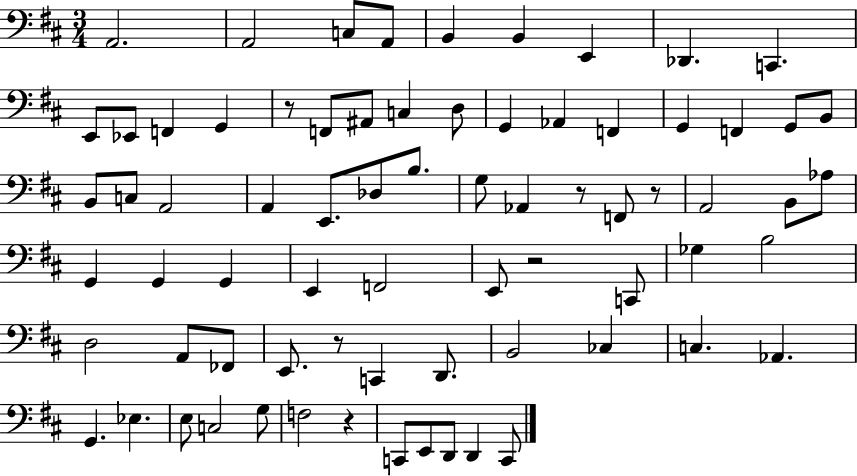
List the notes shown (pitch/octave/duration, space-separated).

A2/h. A2/h C3/e A2/e B2/q B2/q E2/q Db2/q. C2/q. E2/e Eb2/e F2/q G2/q R/e F2/e A#2/e C3/q D3/e G2/q Ab2/q F2/q G2/q F2/q G2/e B2/e B2/e C3/e A2/h A2/q E2/e. Db3/e B3/e. G3/e Ab2/q R/e F2/e R/e A2/h B2/e Ab3/e G2/q G2/q G2/q E2/q F2/h E2/e R/h C2/e Gb3/q B3/h D3/h A2/e Fb2/e E2/e. R/e C2/q D2/e. B2/h Cb3/q C3/q. Ab2/q. G2/q. Eb3/q. E3/e C3/h G3/e F3/h R/q C2/e E2/e D2/e D2/q C2/e